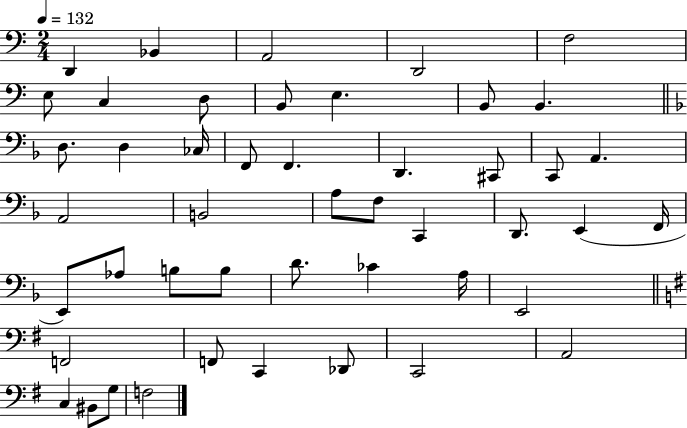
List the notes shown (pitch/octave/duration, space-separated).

D2/q Bb2/q A2/h D2/h F3/h E3/e C3/q D3/e B2/e E3/q. B2/e B2/q. D3/e. D3/q Cb3/s F2/e F2/q. D2/q. C#2/e C2/e A2/q. A2/h B2/h A3/e F3/e C2/q D2/e. E2/q F2/s E2/e Ab3/e B3/e B3/e D4/e. Cb4/q A3/s E2/h F2/h F2/e C2/q Db2/e C2/h A2/h C3/q B#2/e G3/e F3/h